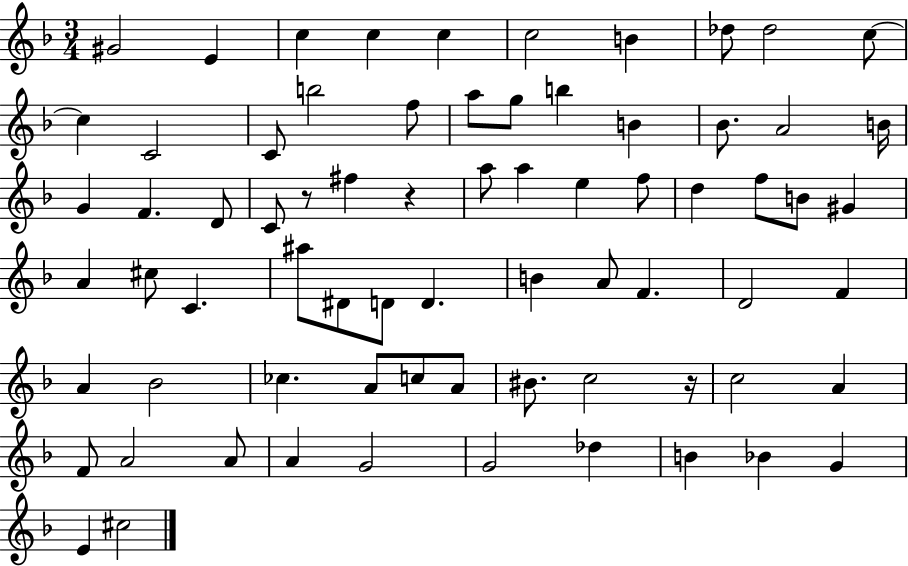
G#4/h E4/q C5/q C5/q C5/q C5/h B4/q Db5/e Db5/h C5/e C5/q C4/h C4/e B5/h F5/e A5/e G5/e B5/q B4/q Bb4/e. A4/h B4/s G4/q F4/q. D4/e C4/e R/e F#5/q R/q A5/e A5/q E5/q F5/e D5/q F5/e B4/e G#4/q A4/q C#5/e C4/q. A#5/e D#4/e D4/e D4/q. B4/q A4/e F4/q. D4/h F4/q A4/q Bb4/h Cb5/q. A4/e C5/e A4/e B#4/e. C5/h R/s C5/h A4/q F4/e A4/h A4/e A4/q G4/h G4/h Db5/q B4/q Bb4/q G4/q E4/q C#5/h